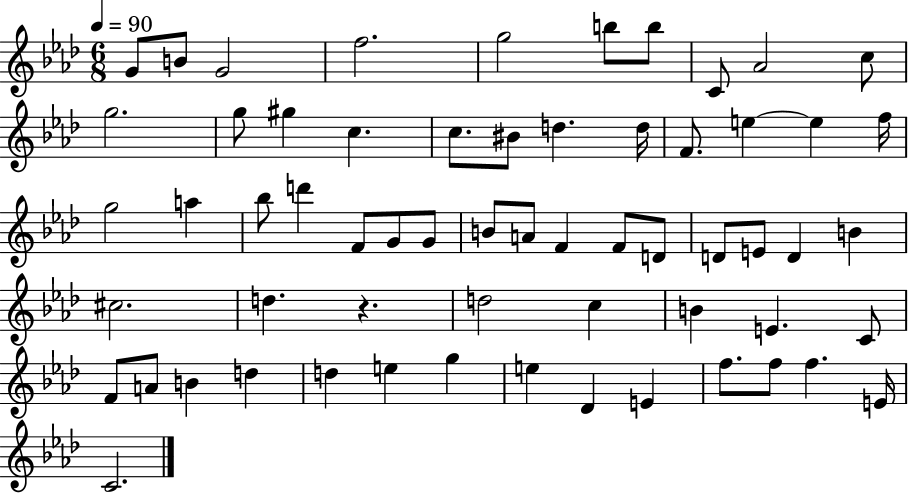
X:1
T:
M:6/8
L:1/8
Q:1/4=90
K:Ab
G =B G4 | f6 | g4 =b =b | C A4 c |
g6 | g ^g2 c3 | c3/2 ^B =d3 =d/2 | F3/2 =e2- =e2 f/2 |
g4 =a2 | b =d'2 F G G | =B =A F2 F =D | =D =E =D2 =B2 |
^c6 | =d3 z3 | =d4 c2 | =B2 =E3 C |
F =A =B2 =d2 | =d2 =e2 g2 | =e2 D2 =E2 | f3/2 f f3 =E/2 |
C6 |]